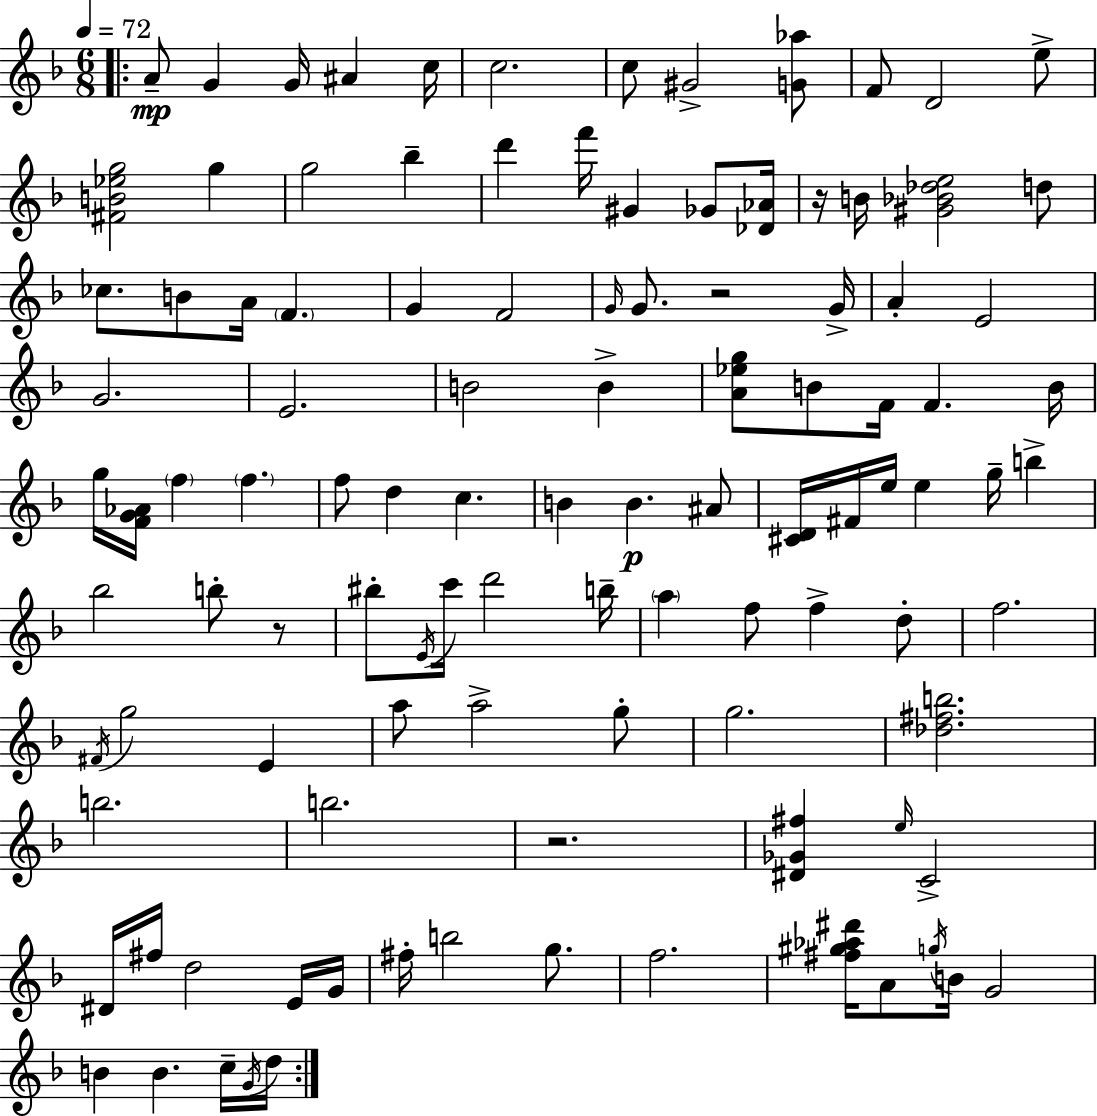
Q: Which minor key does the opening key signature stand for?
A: D minor